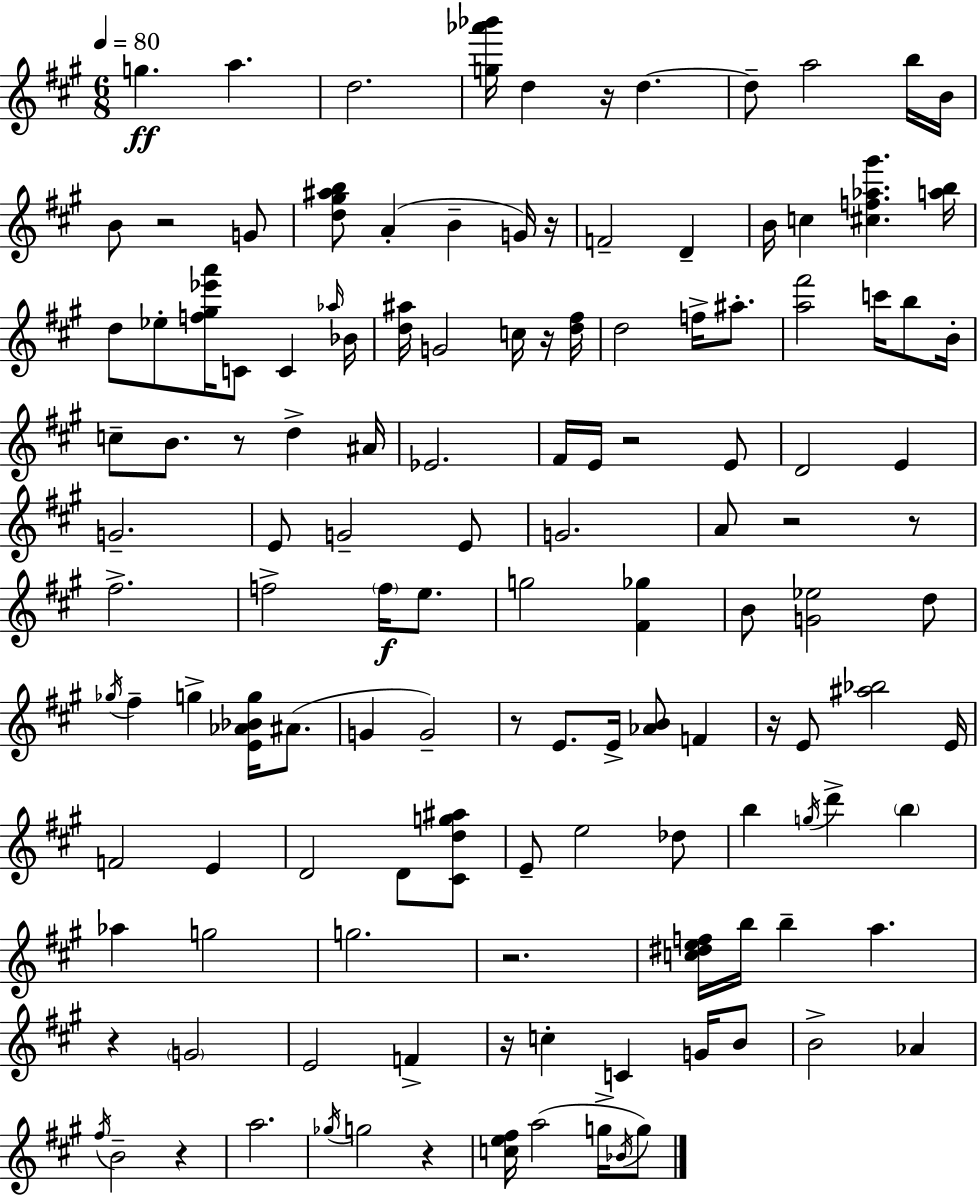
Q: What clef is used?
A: treble